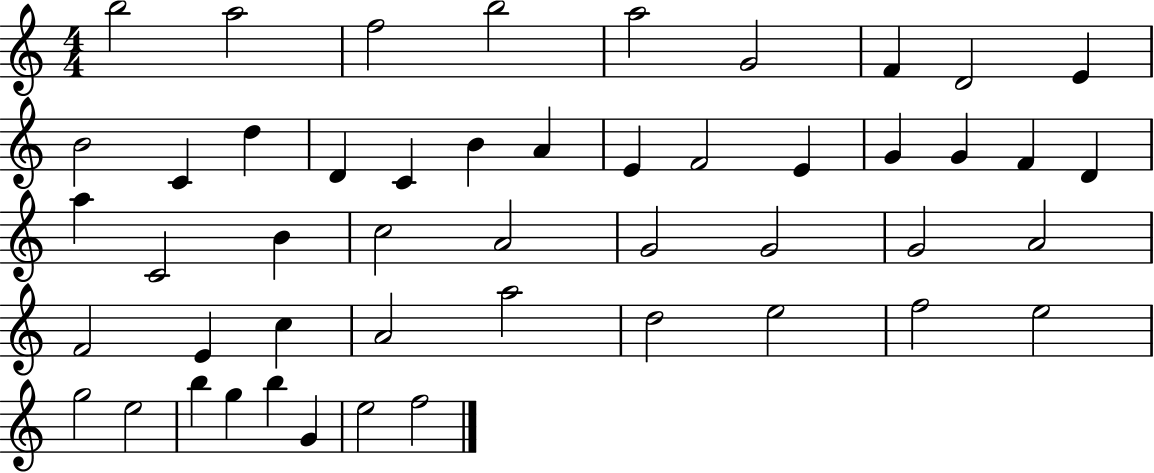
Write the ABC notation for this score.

X:1
T:
M:4/4
L:1/8
K:C
b4 a4 | f4 b4 | a4 G4 | F2 D4 E2 |
B4 C2 d2 | D2 C2 B2 A2 | E2 F4 E2 | G2 G2 F2 D2 |
a2 C4 B2 | c4 A4 | G4 G4 | G4 A4 |
F4 E2 c2 | A4 a4 | d4 e4 | f4 e4 |
g4 e4 | b2 g2 b2 G2 | e4 f4 |]